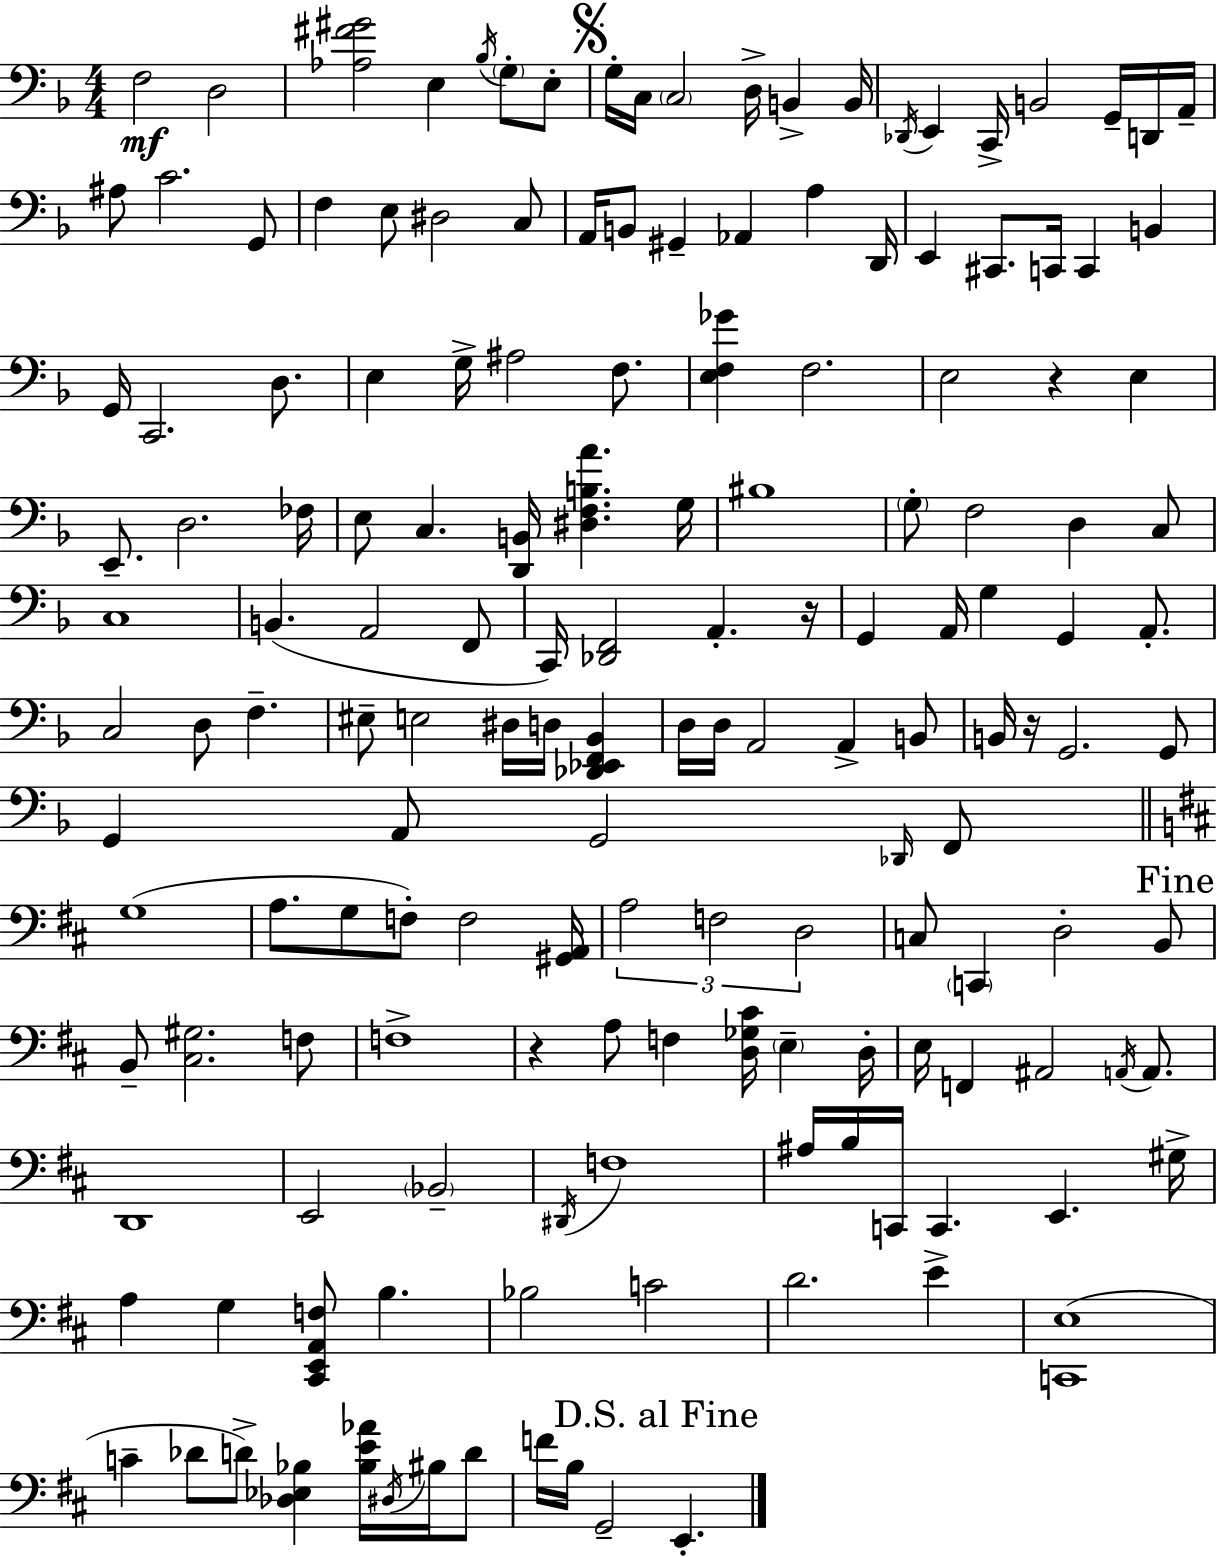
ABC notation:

X:1
T:
M:4/4
L:1/8
K:Dm clef=bass
!mf!F,4 D,4 | [_A,^F^G]4 E,2 {/B,/2} .=G, .E, !segno!| .G,/2 C,/2 C,4 !accent!D,/2 !accent!=B,,2 =B,,/2 | {/_D,,/2} E,,2 !accent!C,,/2 =B,,4 !tenuto!G,,/2 =D,,/2 !tenuto!A,,/2 |
^A, C6 G,, | F,2 E, ^D,4 C, | A,,/2 =B,, !tenuto!^G,,2 _A,,2 =A,2 D,,/2 | E,,2 ^C,,3/2 =C,,/2 =C,,2 =B,,2 |
G,,/2 C,,6 D,3/2 | E,2 !accent!G,/2 ^A,4 F,3/2 | [E,F,_G]2 F,6 | E,4 z2 E,2 |
!tenuto!E,,3/2 D,6 _F,/2 | E, C,3 [D,,=B,,]/2 [^D,F,=B,A]3 G,/2 | ^B,8 | .G, F,4 D,2 C, |
C,8 | (=B,,3 A,,4 F,, | C,,/2) [_D,,F,,]4 .A,,3 z/2 | G,,2 A,,/2 G,2 G,,2 .A,,3/2 |
C,4 D, !tenuto!F,3 | !tenuto!^E, =E,4 ^D,/2 =D,/2 [_D,,_E,,F,,B,,]2 | D,/2 D,/2 A,,4 !accent!A,,2 =B,, | =B,,/2 z/2 G,,6 G,, |
G,,2 A,, G,,4 {_D,,/2} F,, ||
K:D clef=bass
(G,8 | A,3/2 G, .=F,) =F,4 [^G,,A,,]/2 | (3A,4 =F,4 D,4 | =C, =C,,2 .D,4 B,, "^Fine"|
!tenuto!B,, [C,^G,]6 =F, | !accent!=F,8 | z2 A, =F,2 [D,_G,C]/2 !tenuto!E,2 .D,/2 | E,/2 =F,,2 ^A,,4 {/=A,,/2} =A,,3/2 |
D,,8 | E,,4 !tenuto!_B,,4 | {/^D,,/2} =F,8 | ^A,/2 B,/2 =C,,/2 =C,,3 E,,3 !accent!^G,/2 |
A,2 G,2 [C,,E,,A,,=F,] B,3 | _B,4 =C4 | D6 !accent!E2 | ([=C,,E,]8 |
!tenuto!=C2 _D !accent!=D) [_D,_E,_B,]2 [_B,=E_A]/2 {/^D,/2} ^B,/2 =D | =F/2 B,/2 !tenuto!G,,4 .E,,3 "^D.S. al Fine"|]